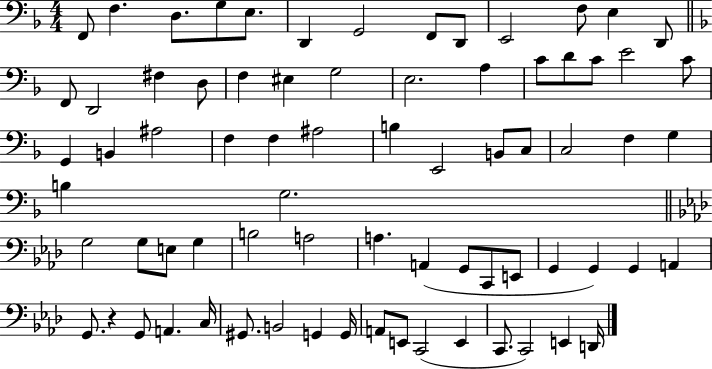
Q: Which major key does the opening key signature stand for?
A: F major